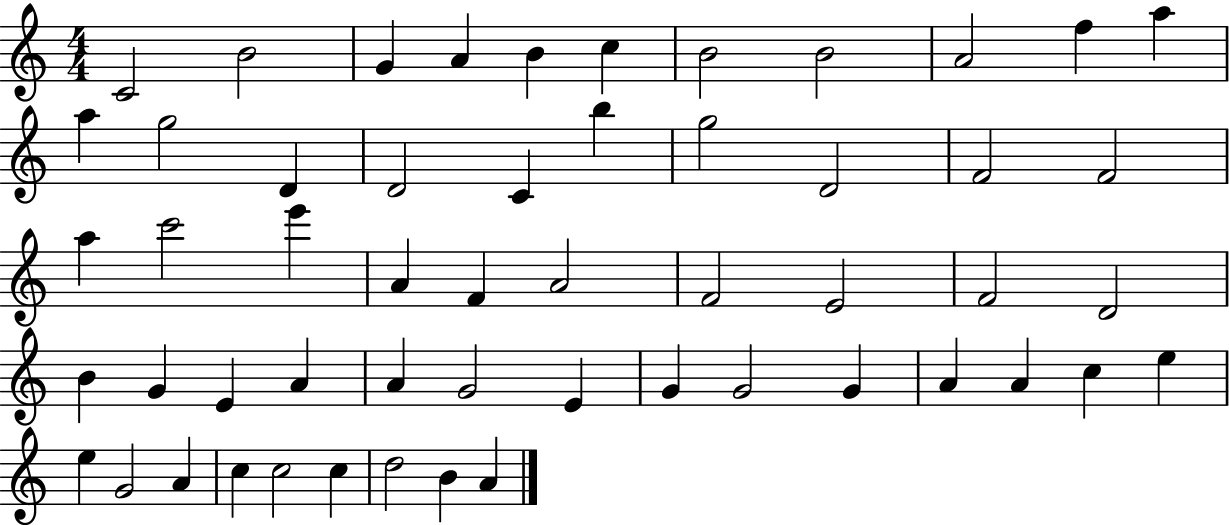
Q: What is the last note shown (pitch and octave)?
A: A4